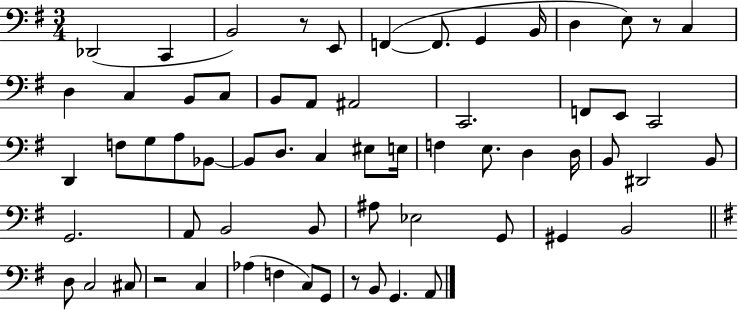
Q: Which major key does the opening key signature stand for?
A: G major